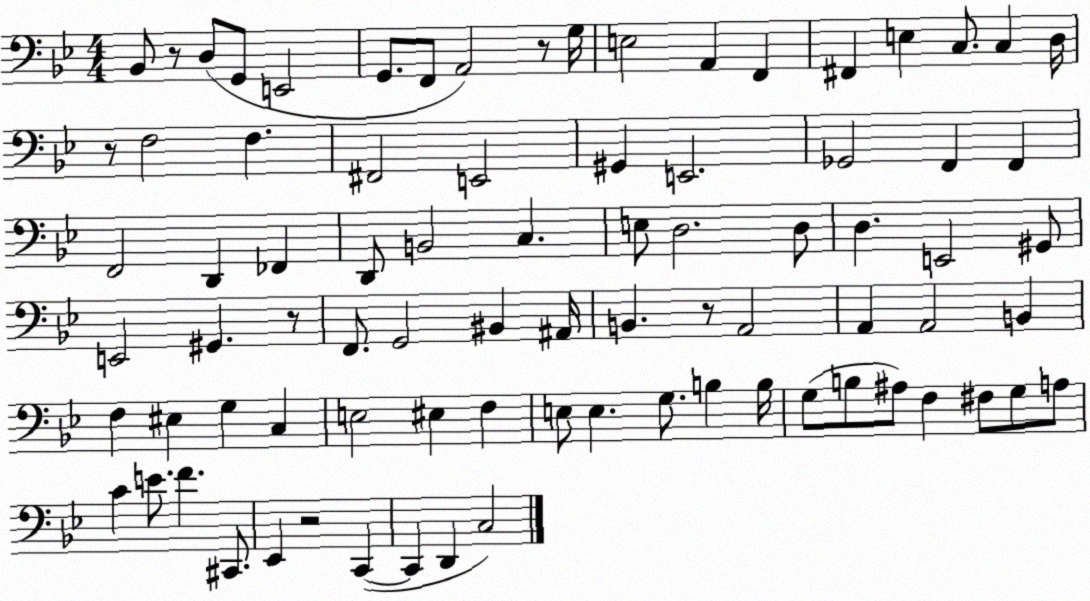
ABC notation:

X:1
T:
M:4/4
L:1/8
K:Bb clef=bass
B,, z (D, G,, =E,,4 | G,,3/2 F,, A,,4) z G,/2 | =E,4 A,,2 F,,2 | ^F,,2 =E,2 C,3/2 C,2 D,/2 |
z F,4 F,3 | ^F,,4 =E,,4 | ^G,,2 =E,,6 | _G,,4 F,,2 F,,2 |
F,,4 D,,2 _F,,2 | D,, =B,,4 C,3 | =E, D,6 D, | D,3 =E,,4 ^G,, |
=E,,4 ^G,,3 z | F,,3/2 G,,4 ^B,,2 ^A,,/2 | =B,,3 z A,,4 | A,,2 A,,4 =B,,2 |
F,2 ^E,2 G,2 C,2 | =E,4 ^E,2 F,2 | =E, =E,3 G,3/2 =B,2 =B,/2 | (G, =B, ^A,) F,2 ^F, G, =A, |
C2 =E3/2 F3 ^C,,3/2 | E,,2 z4 (C,,2- | C,,2 D,,2 C,4) |]